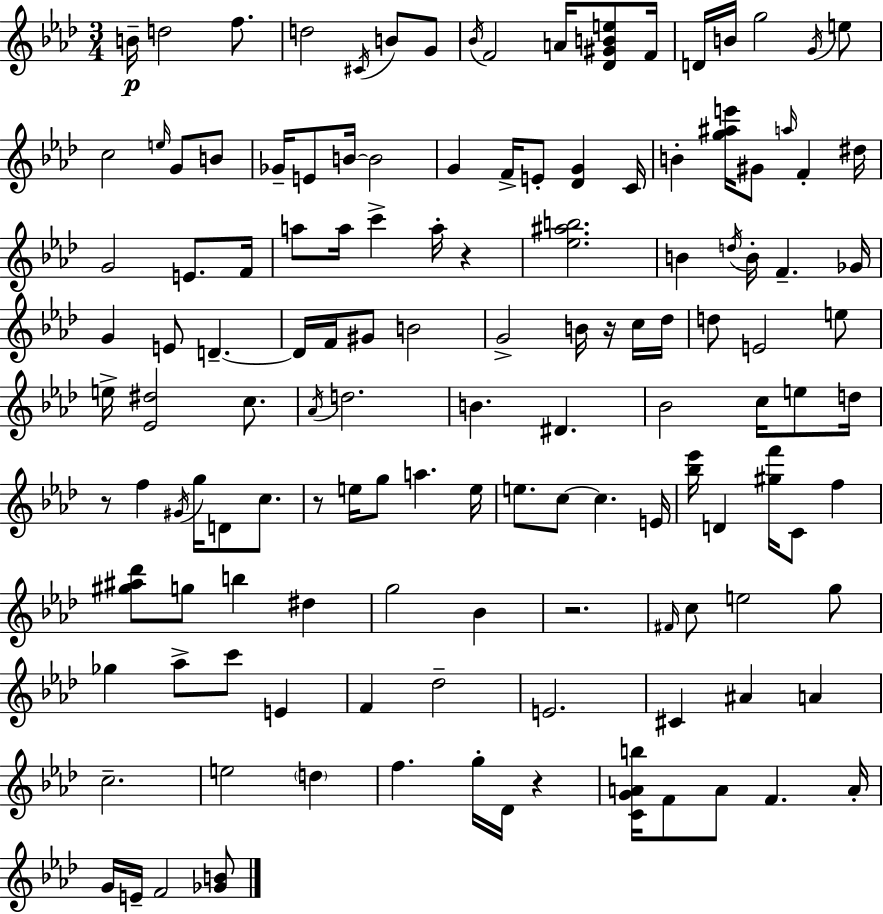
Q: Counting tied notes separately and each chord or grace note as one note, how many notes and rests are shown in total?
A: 133